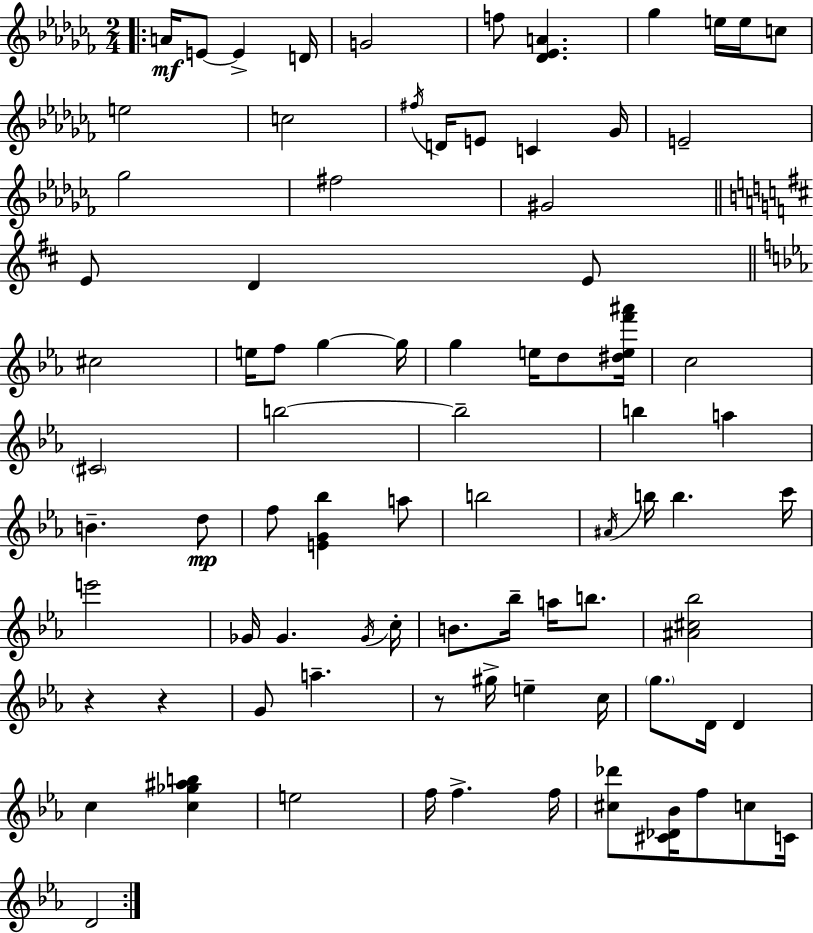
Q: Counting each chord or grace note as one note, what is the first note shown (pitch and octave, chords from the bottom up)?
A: A4